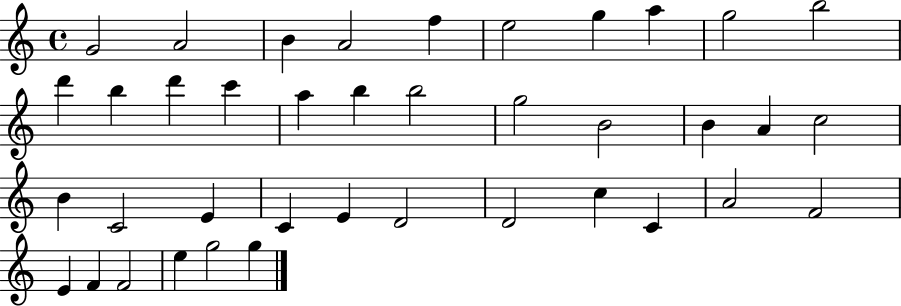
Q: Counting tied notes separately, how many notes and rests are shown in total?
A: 39